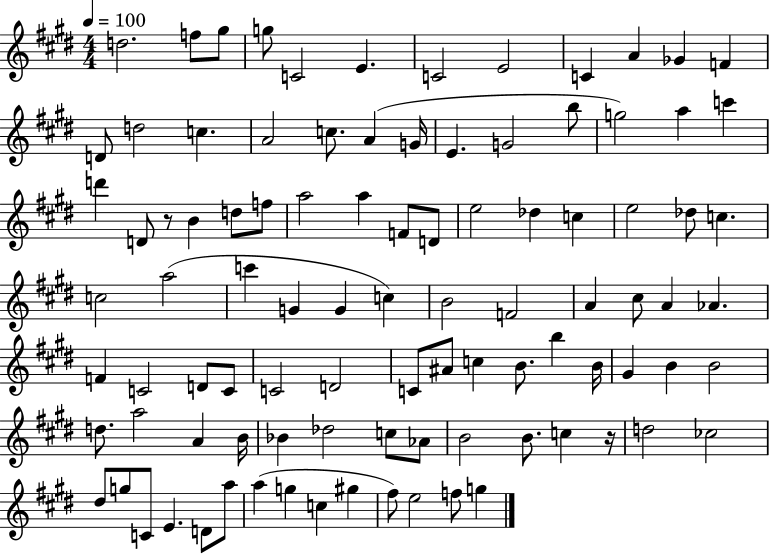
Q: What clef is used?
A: treble